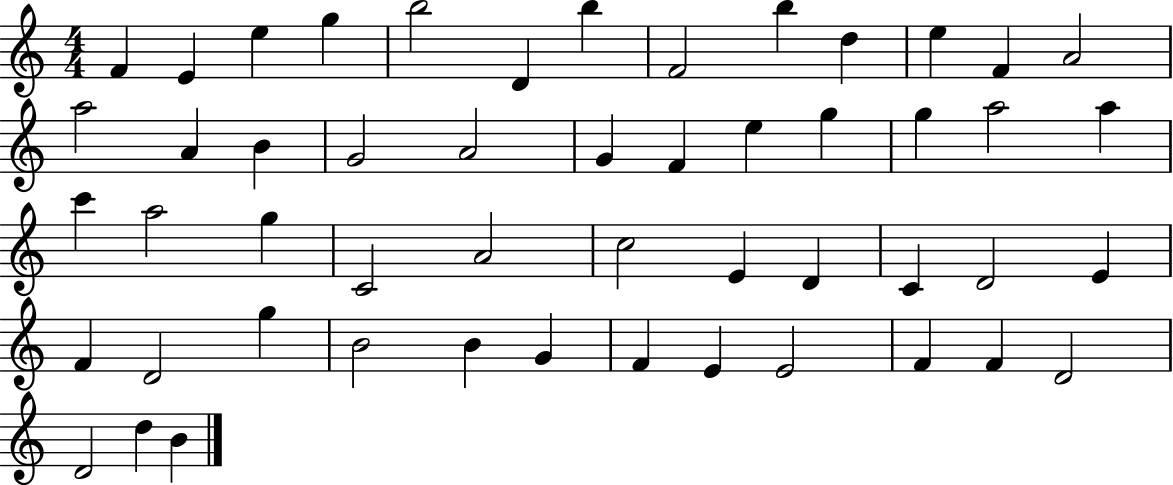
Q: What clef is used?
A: treble